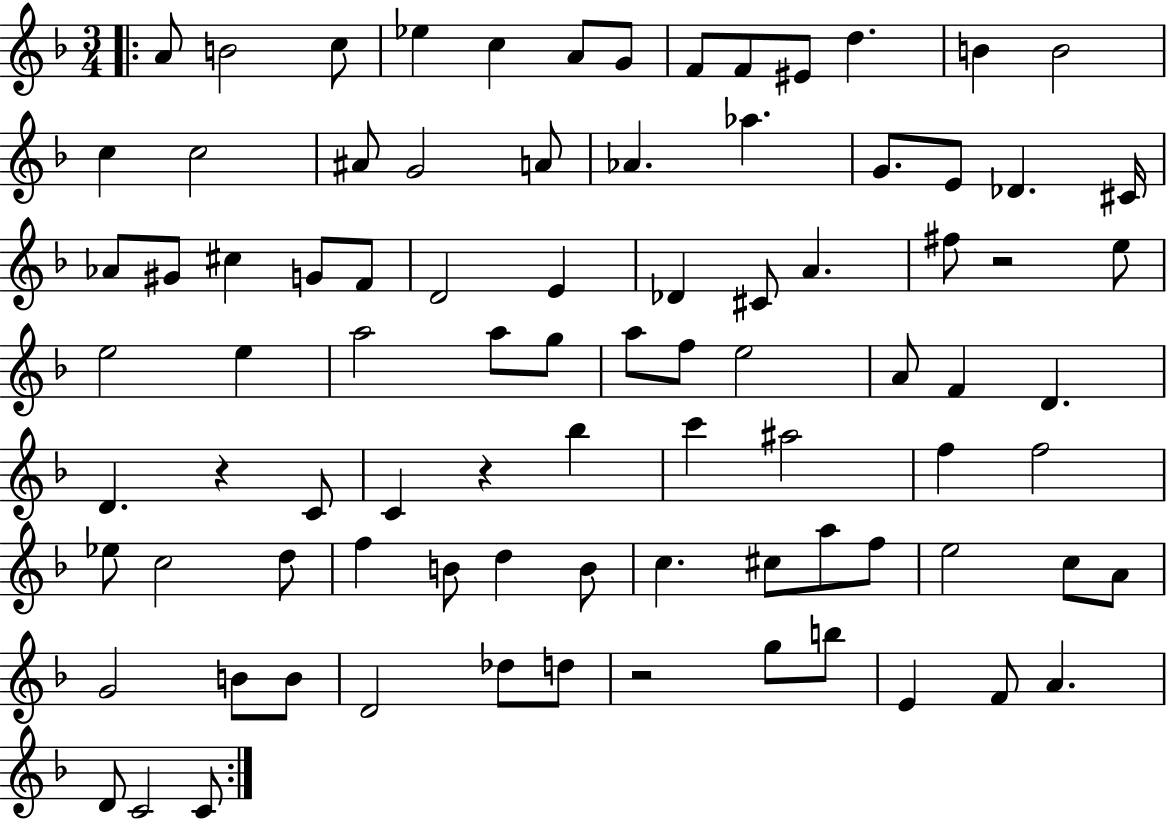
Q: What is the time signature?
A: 3/4